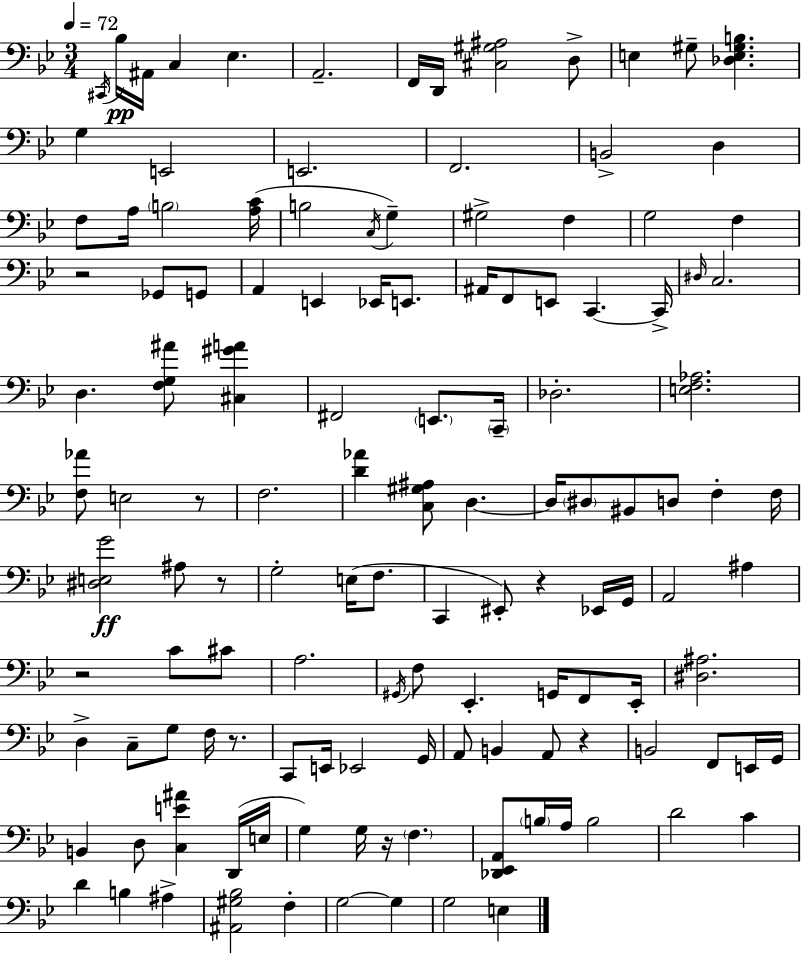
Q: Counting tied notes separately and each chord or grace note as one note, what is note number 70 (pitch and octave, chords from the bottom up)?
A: E#2